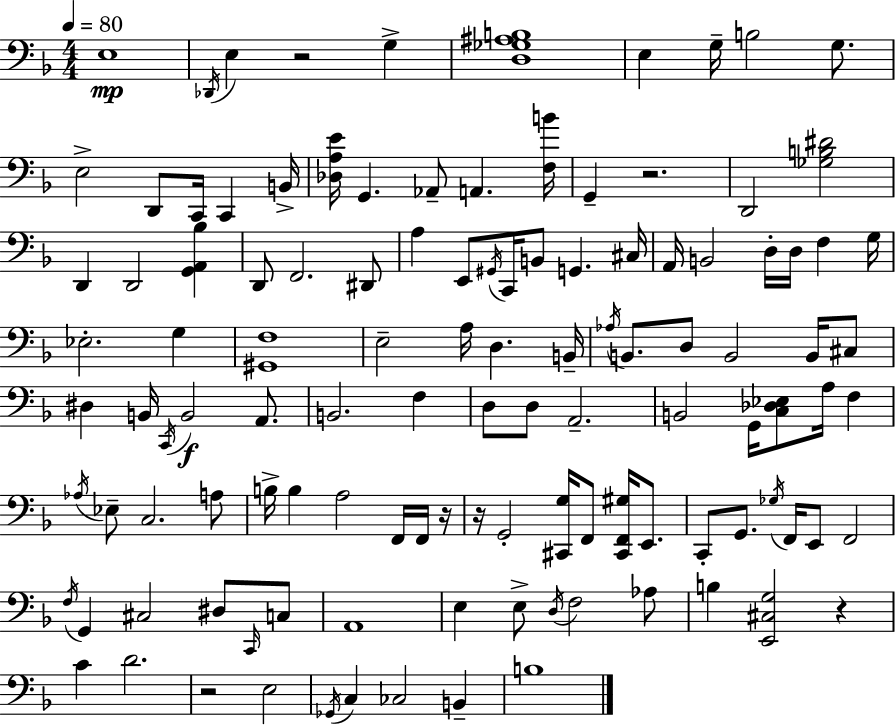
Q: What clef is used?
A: bass